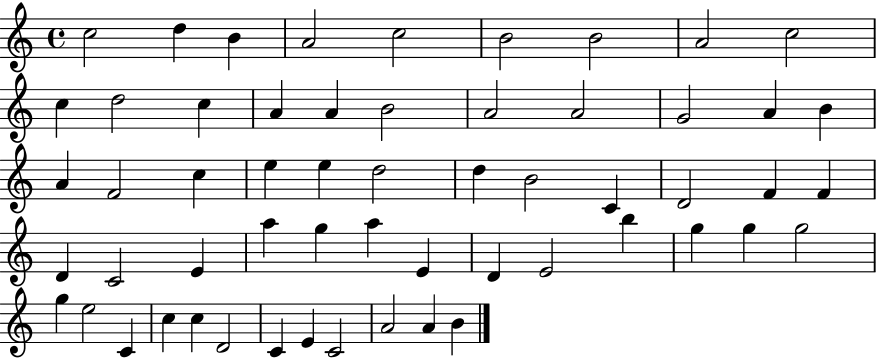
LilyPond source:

{
  \clef treble
  \time 4/4
  \defaultTimeSignature
  \key c \major
  c''2 d''4 b'4 | a'2 c''2 | b'2 b'2 | a'2 c''2 | \break c''4 d''2 c''4 | a'4 a'4 b'2 | a'2 a'2 | g'2 a'4 b'4 | \break a'4 f'2 c''4 | e''4 e''4 d''2 | d''4 b'2 c'4 | d'2 f'4 f'4 | \break d'4 c'2 e'4 | a''4 g''4 a''4 e'4 | d'4 e'2 b''4 | g''4 g''4 g''2 | \break g''4 e''2 c'4 | c''4 c''4 d'2 | c'4 e'4 c'2 | a'2 a'4 b'4 | \break \bar "|."
}